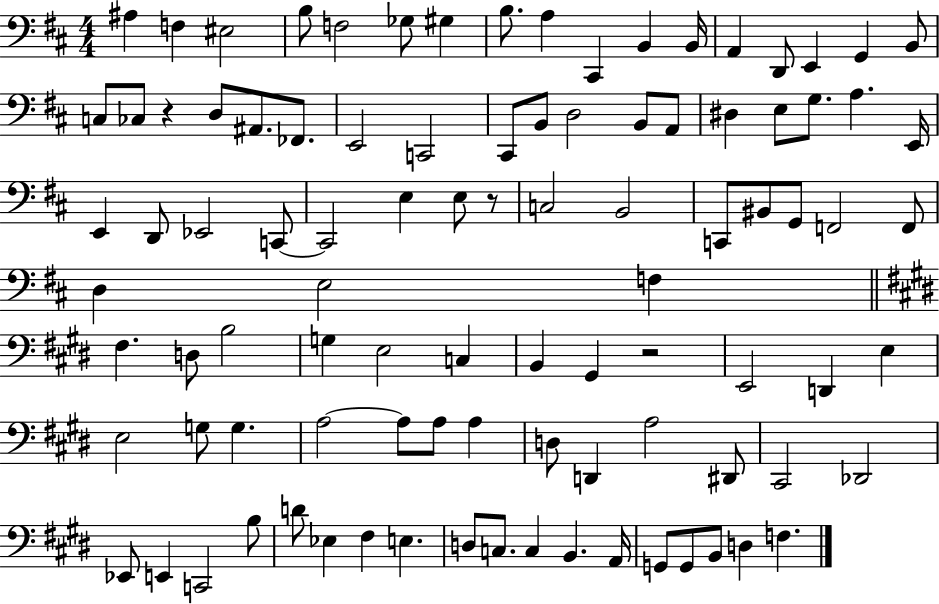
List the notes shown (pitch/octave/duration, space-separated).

A#3/q F3/q E#3/h B3/e F3/h Gb3/e G#3/q B3/e. A3/q C#2/q B2/q B2/s A2/q D2/e E2/q G2/q B2/e C3/e Cb3/e R/q D3/e A#2/e. Fb2/e. E2/h C2/h C#2/e B2/e D3/h B2/e A2/e D#3/q E3/e G3/e. A3/q. E2/s E2/q D2/e Eb2/h C2/e C2/h E3/q E3/e R/e C3/h B2/h C2/e B#2/e G2/e F2/h F2/e D3/q E3/h F3/q F#3/q. D3/e B3/h G3/q E3/h C3/q B2/q G#2/q R/h E2/h D2/q E3/q E3/h G3/e G3/q. A3/h A3/e A3/e A3/q D3/e D2/q A3/h D#2/e C#2/h Db2/h Eb2/e E2/q C2/h B3/e D4/e Eb3/q F#3/q E3/q. D3/e C3/e. C3/q B2/q. A2/s G2/e G2/e B2/e D3/q F3/q.